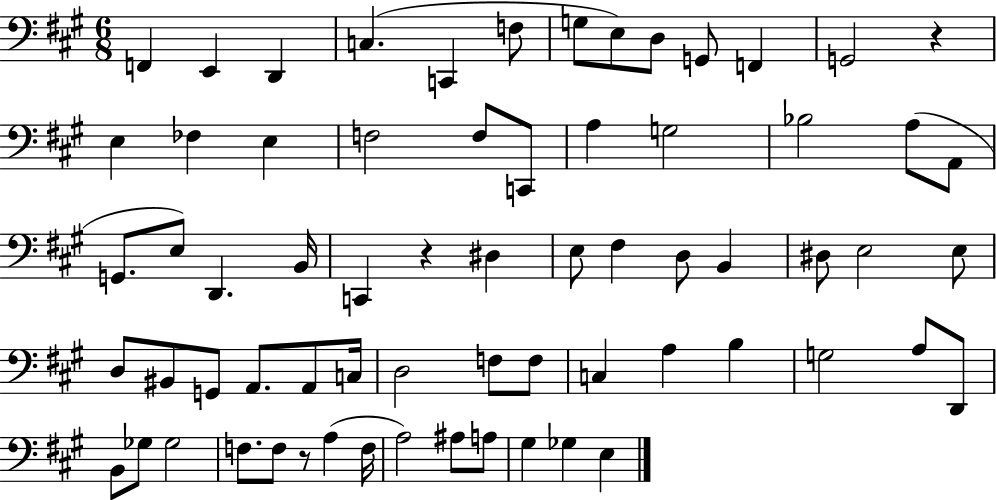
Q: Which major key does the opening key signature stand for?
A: A major